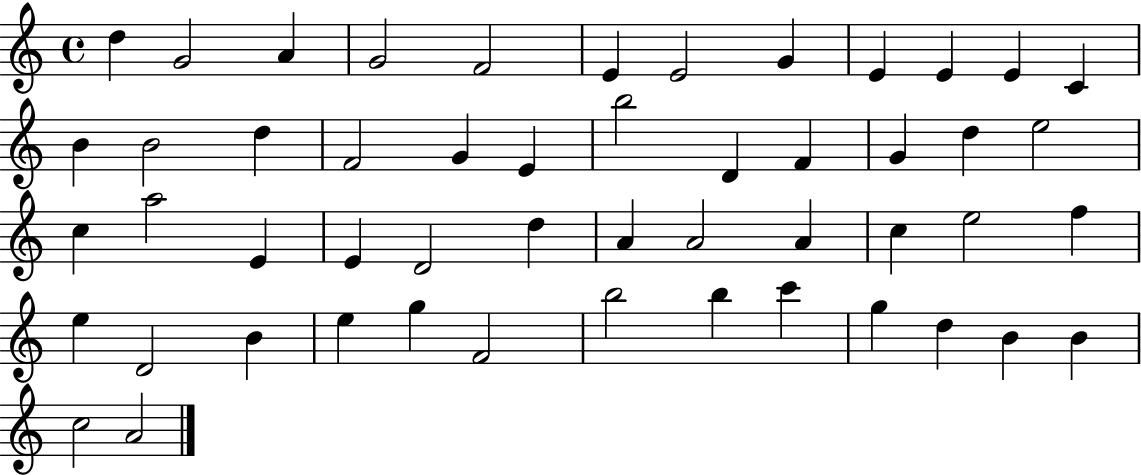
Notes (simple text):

D5/q G4/h A4/q G4/h F4/h E4/q E4/h G4/q E4/q E4/q E4/q C4/q B4/q B4/h D5/q F4/h G4/q E4/q B5/h D4/q F4/q G4/q D5/q E5/h C5/q A5/h E4/q E4/q D4/h D5/q A4/q A4/h A4/q C5/q E5/h F5/q E5/q D4/h B4/q E5/q G5/q F4/h B5/h B5/q C6/q G5/q D5/q B4/q B4/q C5/h A4/h